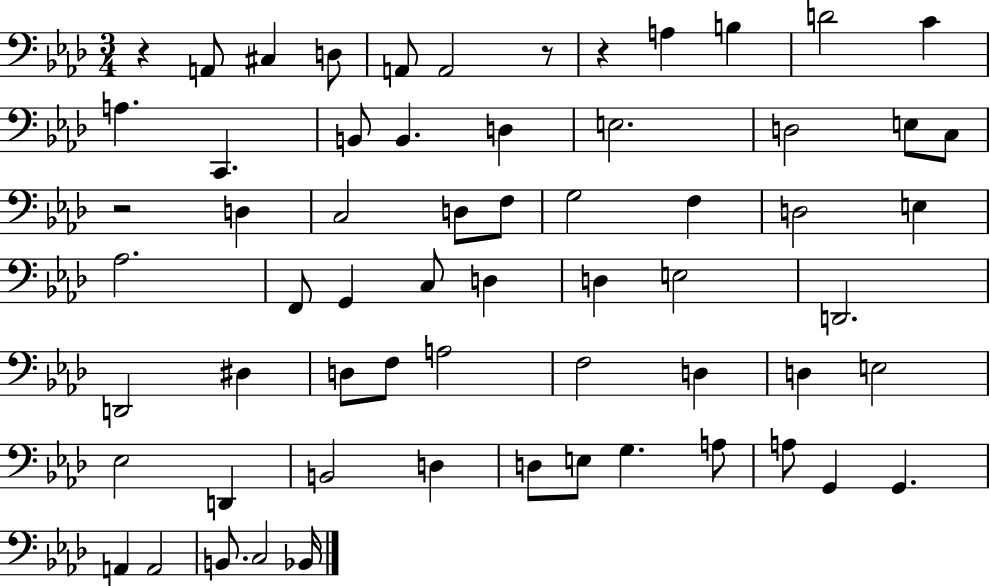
R/q A2/e C#3/q D3/e A2/e A2/h R/e R/q A3/q B3/q D4/h C4/q A3/q. C2/q. B2/e B2/q. D3/q E3/h. D3/h E3/e C3/e R/h D3/q C3/h D3/e F3/e G3/h F3/q D3/h E3/q Ab3/h. F2/e G2/q C3/e D3/q D3/q E3/h D2/h. D2/h D#3/q D3/e F3/e A3/h F3/h D3/q D3/q E3/h Eb3/h D2/q B2/h D3/q D3/e E3/e G3/q. A3/e A3/e G2/q G2/q. A2/q A2/h B2/e. C3/h Bb2/s